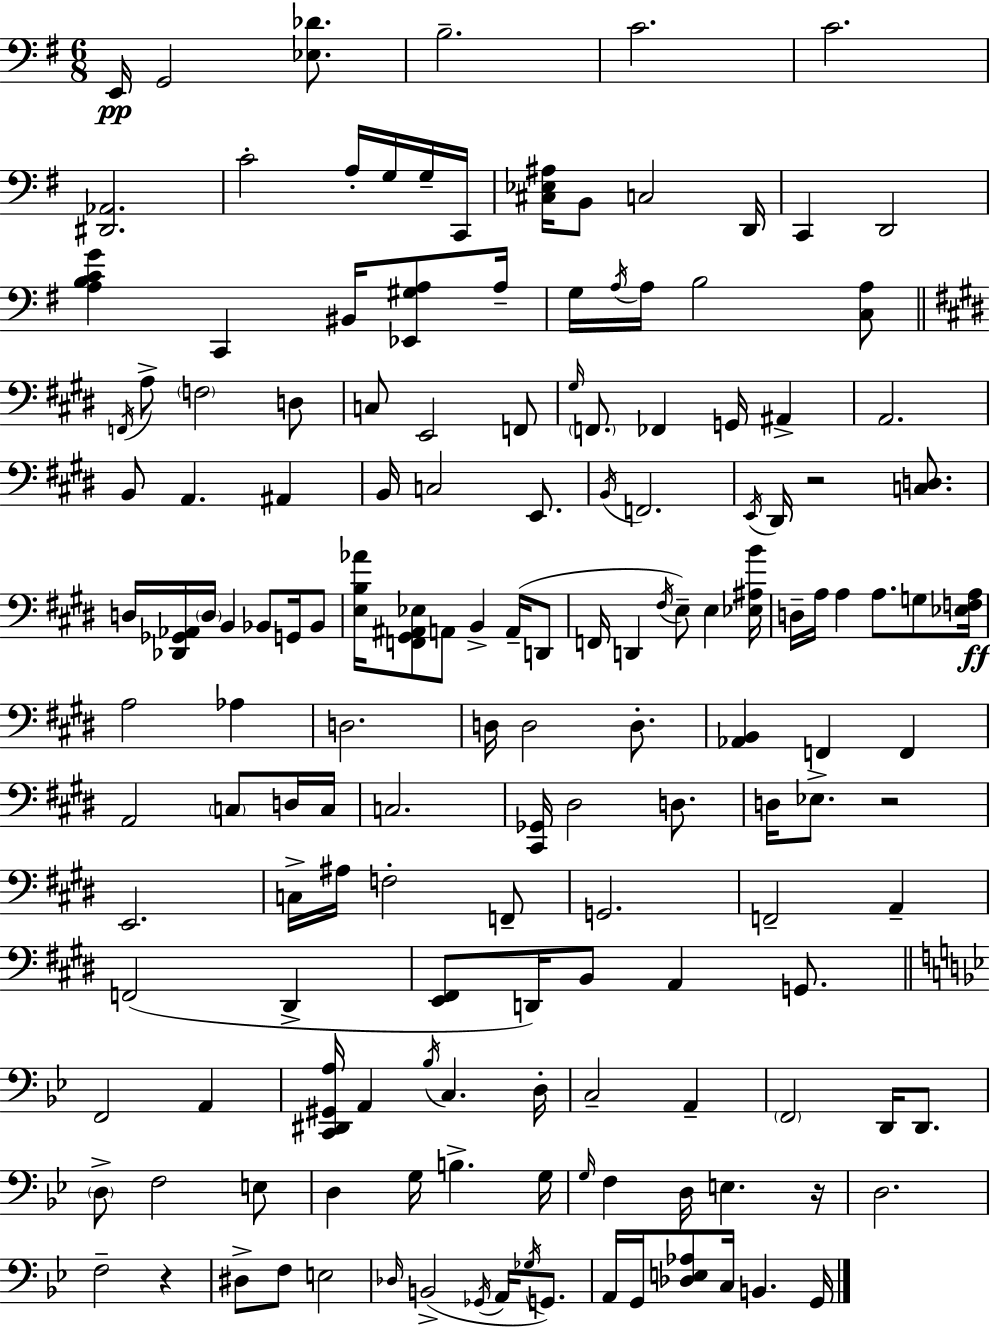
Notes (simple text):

E2/s G2/h [Eb3,Db4]/e. B3/h. C4/h. C4/h. [D#2,Ab2]/h. C4/h A3/s G3/s G3/s C2/s [C#3,Eb3,A#3]/s B2/e C3/h D2/s C2/q D2/h [A3,B3,C4,G4]/q C2/q B#2/s [Eb2,G#3,A3]/e A3/s G3/s {A3/s} A3/s B3/h [C3,A3]/e {F2/s} A3/e F3/h D3/e C3/e E2/h F2/e {G#3/s} F2/e. Fb2/q G2/s A#2/q A2/h. B2/e A2/q. A#2/q B2/s C3/h E2/e. {B2/s} F2/h. {E2/s} D#2/s R/h [C3,D3]/e. D3/s [Db2,Gb2,Ab2]/s D3/s B2/q Bb2/e G2/s Bb2/e [E3,B3,Ab4]/s [F2,G#2,A#2,Eb3]/e A2/e B2/q A2/s D2/e F2/s D2/q {F#3/s} E3/e E3/q [Eb3,A#3,B4]/s D3/s A3/s A3/q A3/e. G3/e [Eb3,F3,A3]/s A3/h Ab3/q D3/h. D3/s D3/h D3/e. [Ab2,B2]/q F2/q F2/q A2/h C3/e D3/s C3/s C3/h. [C#2,Gb2]/s D#3/h D3/e. D3/s Eb3/e. R/h E2/h. C3/s A#3/s F3/h F2/e G2/h. F2/h A2/q F2/h D#2/q [E2,F#2]/e D2/s B2/e A2/q G2/e. F2/h A2/q [C2,D#2,G#2,A3]/s A2/q {Bb3/s} C3/q. D3/s C3/h A2/q F2/h D2/s D2/e. D3/e F3/h E3/e D3/q G3/s B3/q. G3/s {G3/s} F3/q D3/s E3/q. R/s D3/h. F3/h R/q D#3/e F3/e E3/h {Db3/s} B2/h {Gb2/s} A2/s {Gb3/s} G2/e. A2/s G2/s [Db3,E3,Ab3]/e C3/s B2/q. G2/s